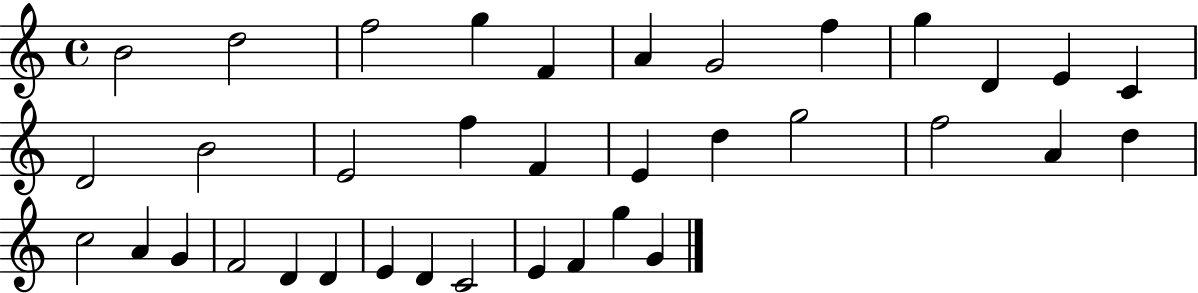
X:1
T:
M:C
L:1/8
K:C
B4 d4 | f4 g2 F2 | A2 G4 f2 | g2 D2 E2 C2 |
D4 B4 | E4 f2 F2 | E2 d2 g4 | f4 A2 d2 |
c4 A2 G2 | F4 D2 D2 | E2 D2 C4 | E2 F2 g2 G2 |]